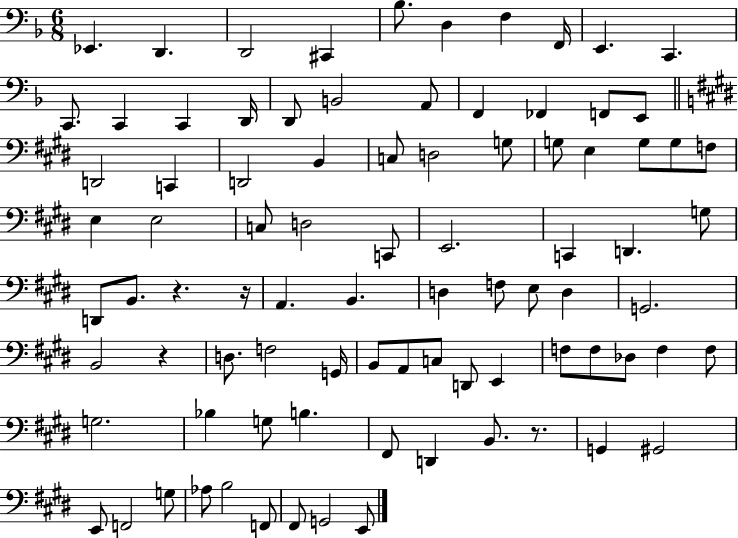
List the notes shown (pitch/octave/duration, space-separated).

Eb2/q. D2/q. D2/h C#2/q Bb3/e. D3/q F3/q F2/s E2/q. C2/q. C2/e. C2/q C2/q D2/s D2/e B2/h A2/e F2/q Fb2/q F2/e E2/e D2/h C2/q D2/h B2/q C3/e D3/h G3/e G3/e E3/q G3/e G3/e F3/e E3/q E3/h C3/e D3/h C2/e E2/h. C2/q D2/q. G3/e D2/e B2/e. R/q. R/s A2/q. B2/q. D3/q F3/e E3/e D3/q G2/h. B2/h R/q D3/e. F3/h G2/s B2/e A2/e C3/e D2/e E2/q F3/e F3/e Db3/e F3/q F3/e G3/h. Bb3/q G3/e B3/q. F#2/e D2/q B2/e. R/e. G2/q G#2/h E2/e F2/h G3/e Ab3/e B3/h F2/e F#2/e G2/h E2/e